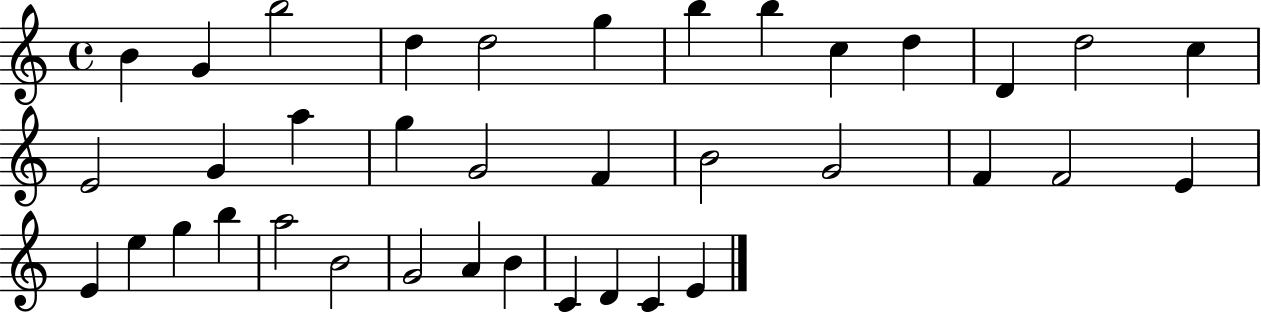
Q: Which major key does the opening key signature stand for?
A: C major